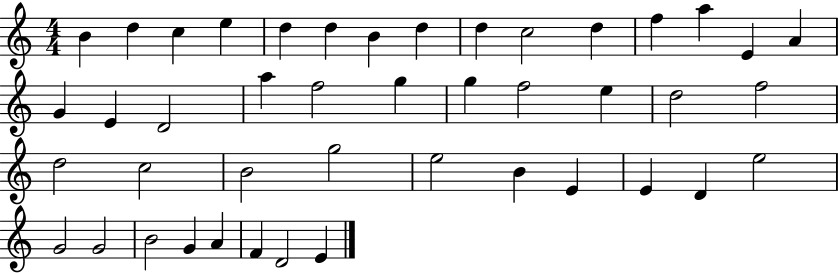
B4/q D5/q C5/q E5/q D5/q D5/q B4/q D5/q D5/q C5/h D5/q F5/q A5/q E4/q A4/q G4/q E4/q D4/h A5/q F5/h G5/q G5/q F5/h E5/q D5/h F5/h D5/h C5/h B4/h G5/h E5/h B4/q E4/q E4/q D4/q E5/h G4/h G4/h B4/h G4/q A4/q F4/q D4/h E4/q